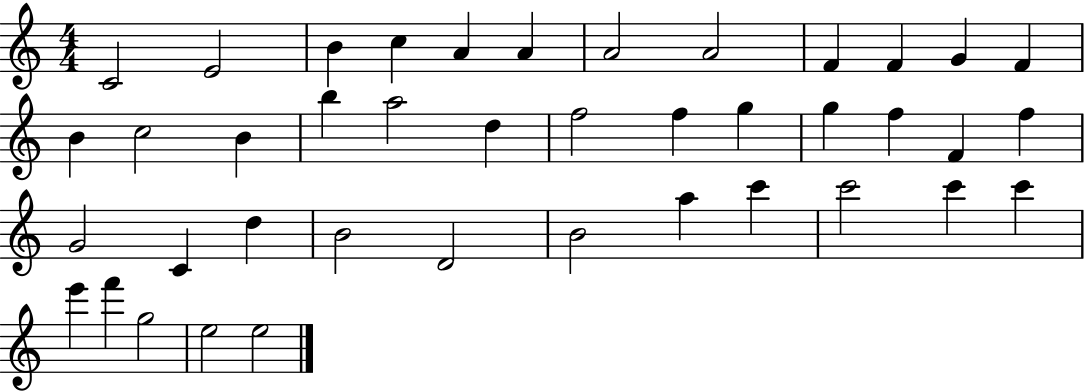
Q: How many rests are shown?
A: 0